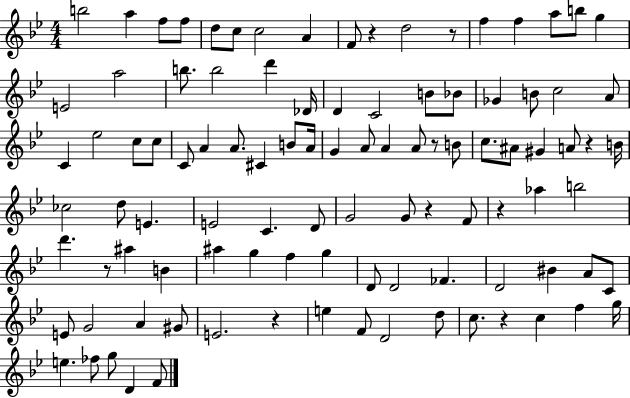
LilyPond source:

{
  \clef treble
  \numericTimeSignature
  \time 4/4
  \key bes \major
  b''2 a''4 f''8 f''8 | d''8 c''8 c''2 a'4 | f'8 r4 d''2 r8 | f''4 f''4 a''8 b''8 g''4 | \break e'2 a''2 | b''8. b''2 d'''4 des'16 | d'4 c'2 b'8 bes'8 | ges'4 b'8 c''2 a'8 | \break c'4 ees''2 c''8 c''8 | c'8 a'4 a'8. cis'4 b'8 a'16 | g'4 a'8 a'4 a'8 r8 b'8 | c''8. ais'8 gis'4 a'8 r4 b'16 | \break ces''2 d''8 e'4. | e'2 c'4. d'8 | g'2 g'8 r4 f'8 | r4 aes''4 b''2 | \break d'''4. r8 ais''4 b'4 | ais''4 g''4 f''4 g''4 | d'8 d'2 fes'4. | d'2 bis'4 a'8 c'8 | \break e'8 g'2 a'4 gis'8 | e'2. r4 | e''4 f'8 d'2 d''8 | c''8. r4 c''4 f''4 g''16 | \break e''4. fes''8 g''8 d'4 f'8 | \bar "|."
}